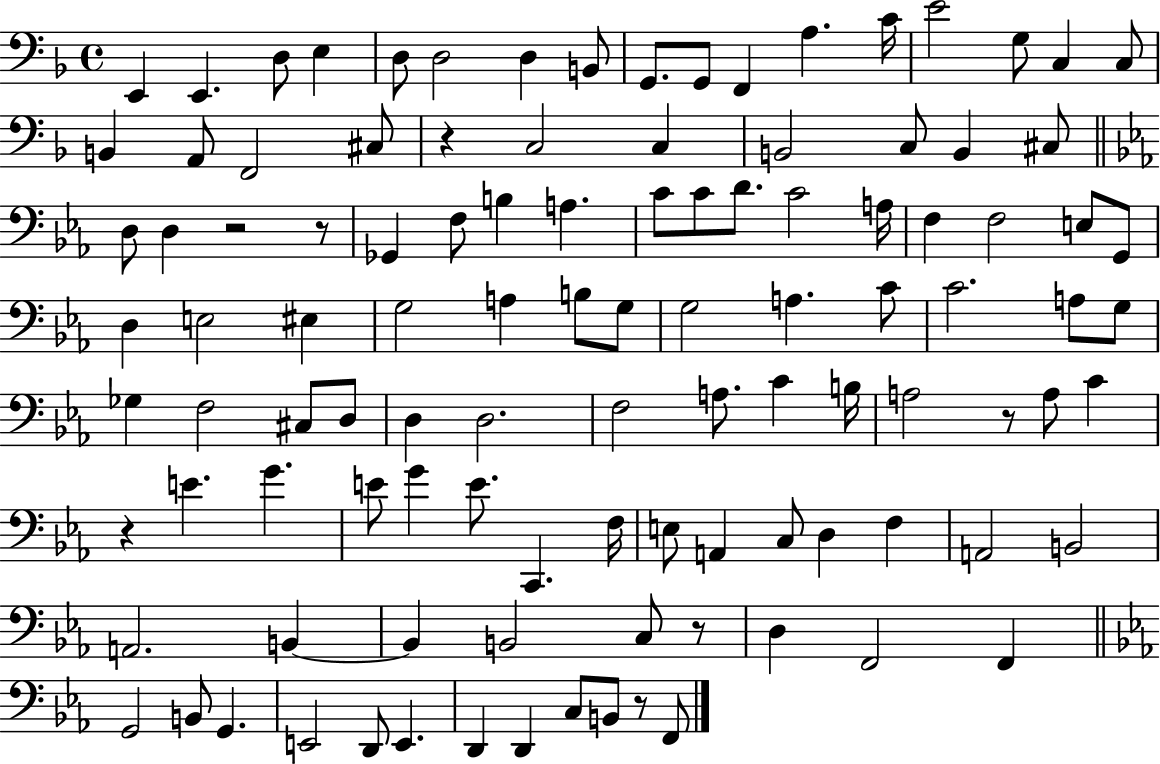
E2/q E2/q. D3/e E3/q D3/e D3/h D3/q B2/e G2/e. G2/e F2/q A3/q. C4/s E4/h G3/e C3/q C3/e B2/q A2/e F2/h C#3/e R/q C3/h C3/q B2/h C3/e B2/q C#3/e D3/e D3/q R/h R/e Gb2/q F3/e B3/q A3/q. C4/e C4/e D4/e. C4/h A3/s F3/q F3/h E3/e G2/e D3/q E3/h E#3/q G3/h A3/q B3/e G3/e G3/h A3/q. C4/e C4/h. A3/e G3/e Gb3/q F3/h C#3/e D3/e D3/q D3/h. F3/h A3/e. C4/q B3/s A3/h R/e A3/e C4/q R/q E4/q. G4/q. E4/e G4/q E4/e. C2/q. F3/s E3/e A2/q C3/e D3/q F3/q A2/h B2/h A2/h. B2/q B2/q B2/h C3/e R/e D3/q F2/h F2/q G2/h B2/e G2/q. E2/h D2/e E2/q. D2/q D2/q C3/e B2/e R/e F2/e